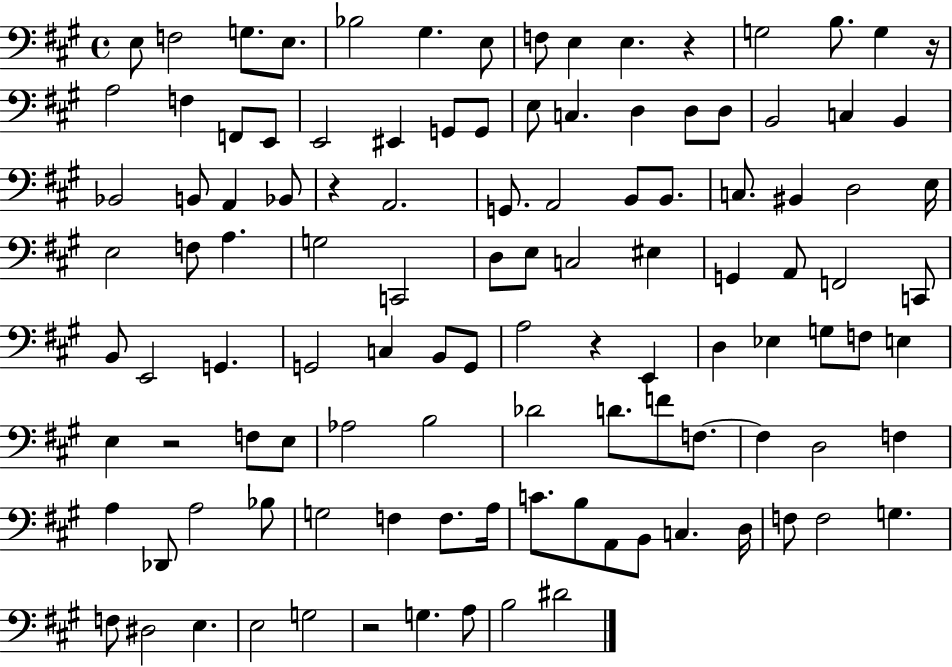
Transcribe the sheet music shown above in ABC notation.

X:1
T:
M:C
L:1/8
K:A clef=bass
E, =F,4 =G,3/2 E,3/2 | _B,4 G,3 E, | =F, E,2 E,3 z2 | =G,4 B,3/2 =G,2 z/2 |
A,4 =F,2 =F,, E,, | E,,4 ^E,,2 =G,, =G,, | E, =C,3 D,2 D, D, | B,,4 =C,2 B,,2 |
_B,,4 =B,, A,,2 _B,, | z2 A,,6 | =G,,3/2 A,,4 B,, B,,3/2 | =C,3/2 ^B,,2 D,4 E,/2 |
E,4 =F, A,3 | =G,4 =C,,4 | D, E, =C,4 ^E,2 | =G,,2 A,, =F,,4 =C,, |
B,, E,,4 =G,,3 | =G,,4 =C,2 B,, =G,, | A,4 z2 E,,2 | D,2 _E,2 =G, =F, =E,2 |
E,2 z4 =F, E, | _A,4 B,4 | _D4 =D3/2 =F =F,3/2- | =F,2 D,4 =F,2 |
A,2 _D,, A,4 _B, | =G,4 =F,2 =F,3/2 A,/2 | =C3/2 B, A,, B,, =C,3 D,/2 | =F, =F,4 =G,3 |
=F, ^D,4 E,3 | E,4 =G,4 | z4 =G,3 A, | B,4 ^D4 |]